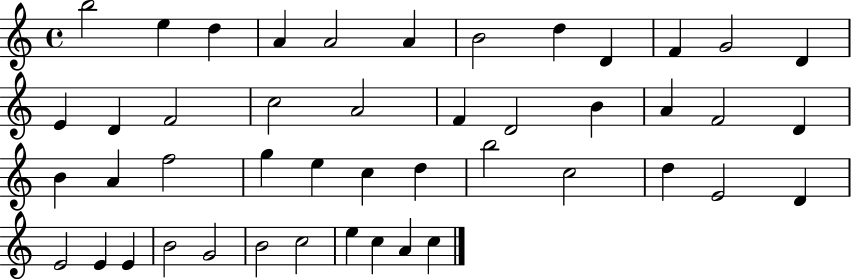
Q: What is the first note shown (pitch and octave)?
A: B5